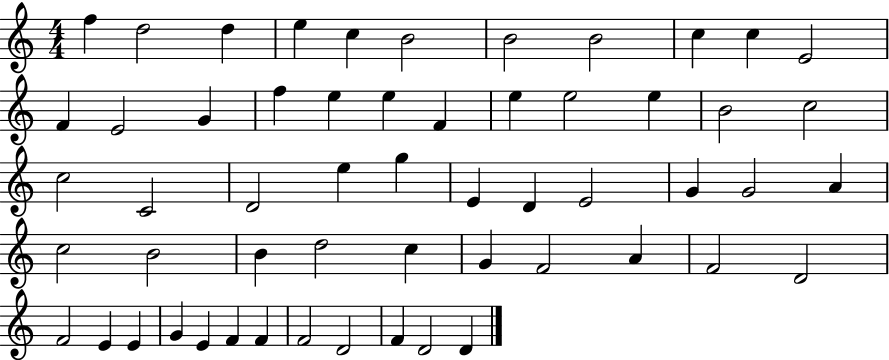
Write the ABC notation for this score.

X:1
T:
M:4/4
L:1/8
K:C
f2 d4 d2 | e2 c2 B4 | B4 B4 | c2 c2 E4 |
F2 E4 G2 | f2 e2 e2 F2 | e2 e4 e2 | B4 c4 |
c4 C4 | D4 e2 g2 | E2 D2 E4 | G2 G4 A2 |
c4 B4 | B2 d4 c2 | G2 F4 A2 | F4 D4 |
F4 E2 E2 | G2 E2 F2 F2 | F4 D4 | F2 D4 D2 |]